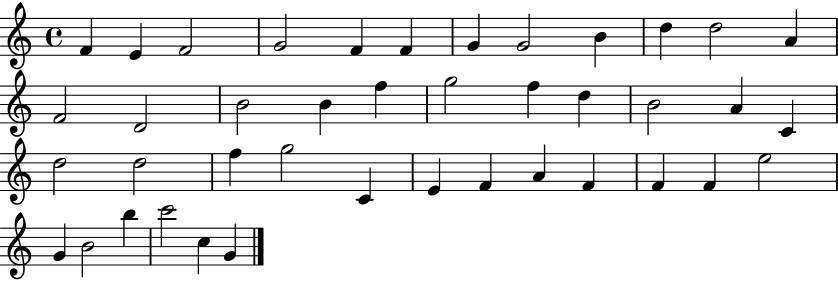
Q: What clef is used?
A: treble